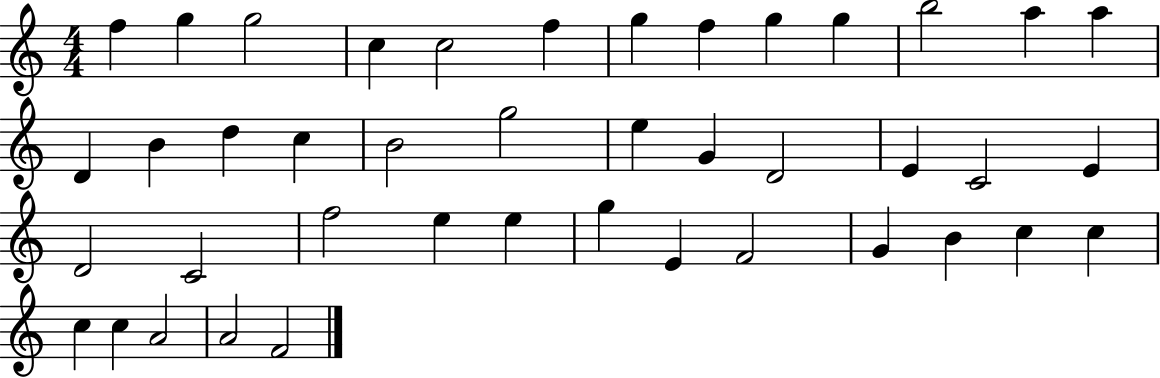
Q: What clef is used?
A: treble